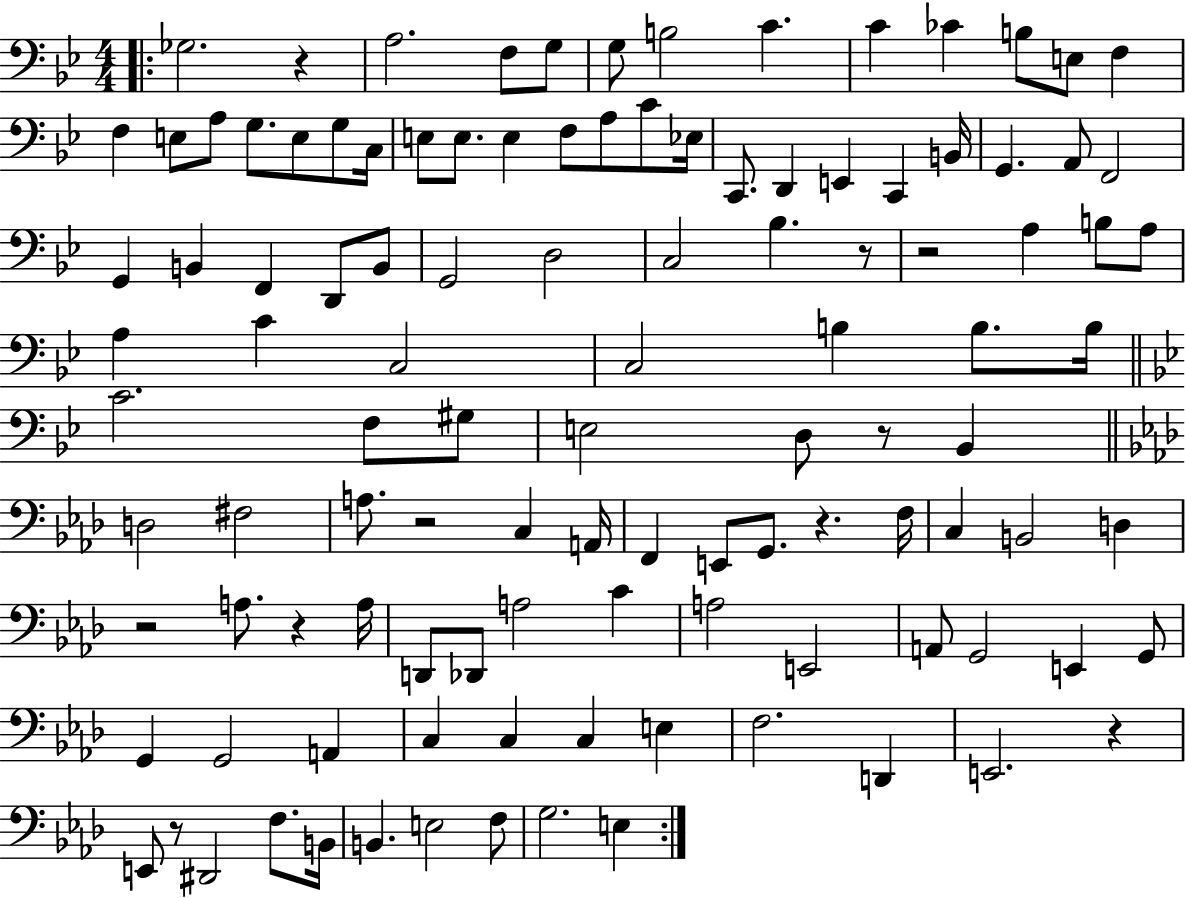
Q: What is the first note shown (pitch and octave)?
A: Gb3